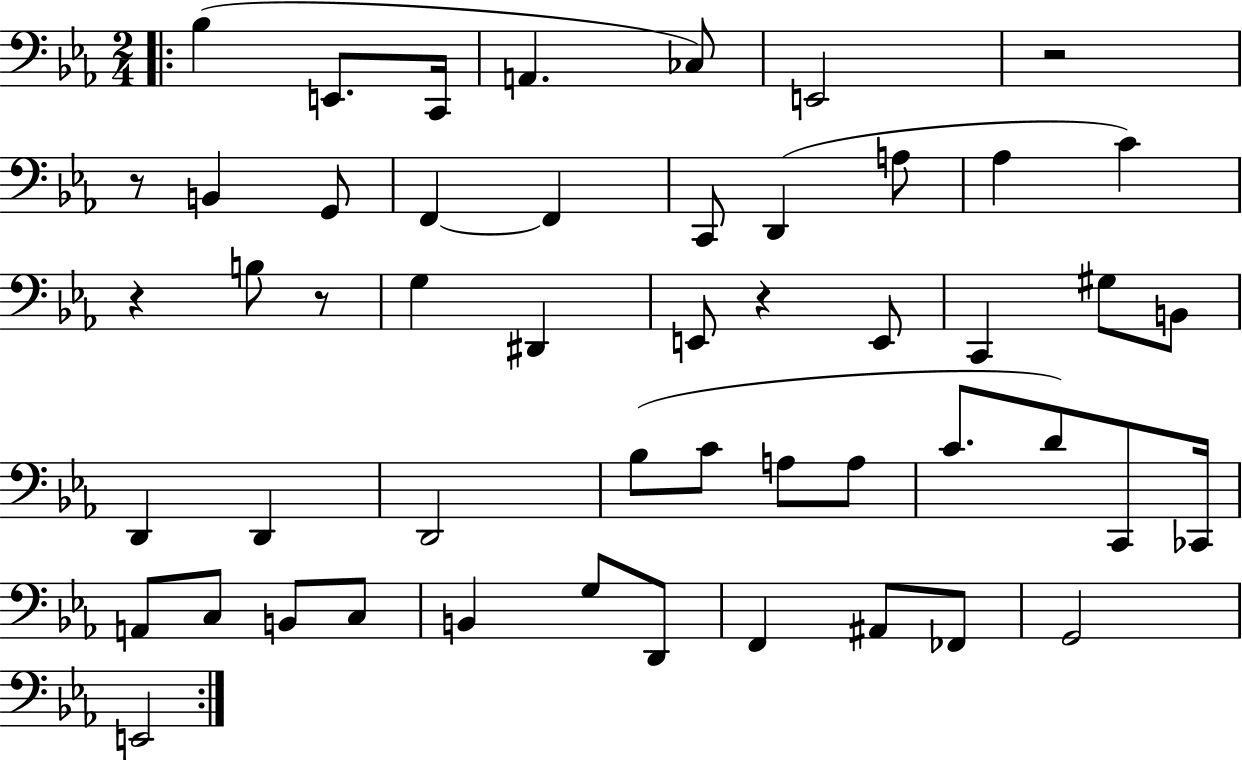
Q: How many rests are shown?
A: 5